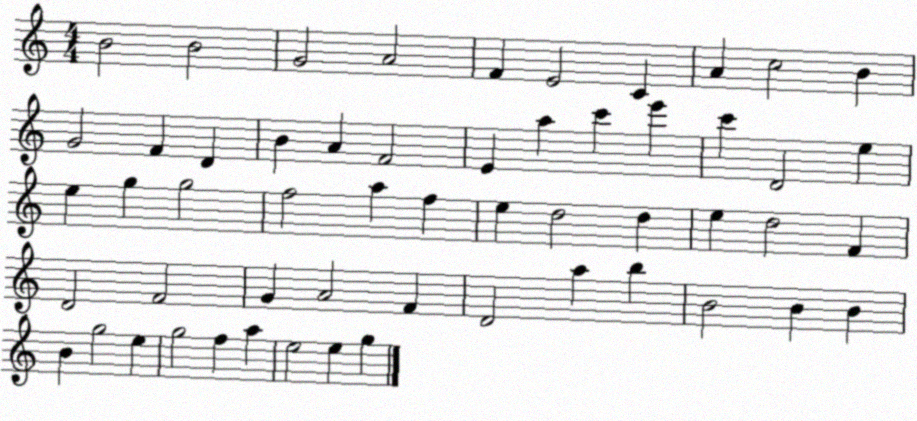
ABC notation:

X:1
T:
M:4/4
L:1/8
K:C
B4 B4 | G4 A4 | F2 E4 C2 | A2 c4 B2 |
G4 F2 D2 | B2 A2 F4 | E2 a2 c'2 e'2 | c'2 D4 e2 |
e2 g2 g4 | f4 a2 f2 | e2 d4 d2 | e2 d4 F2 |
D4 F4 | G2 A4 F2 | D4 a2 b2 | B4 B2 B2 |
B2 g4 e2 | g4 f2 a2 | e4 e2 g2 |]